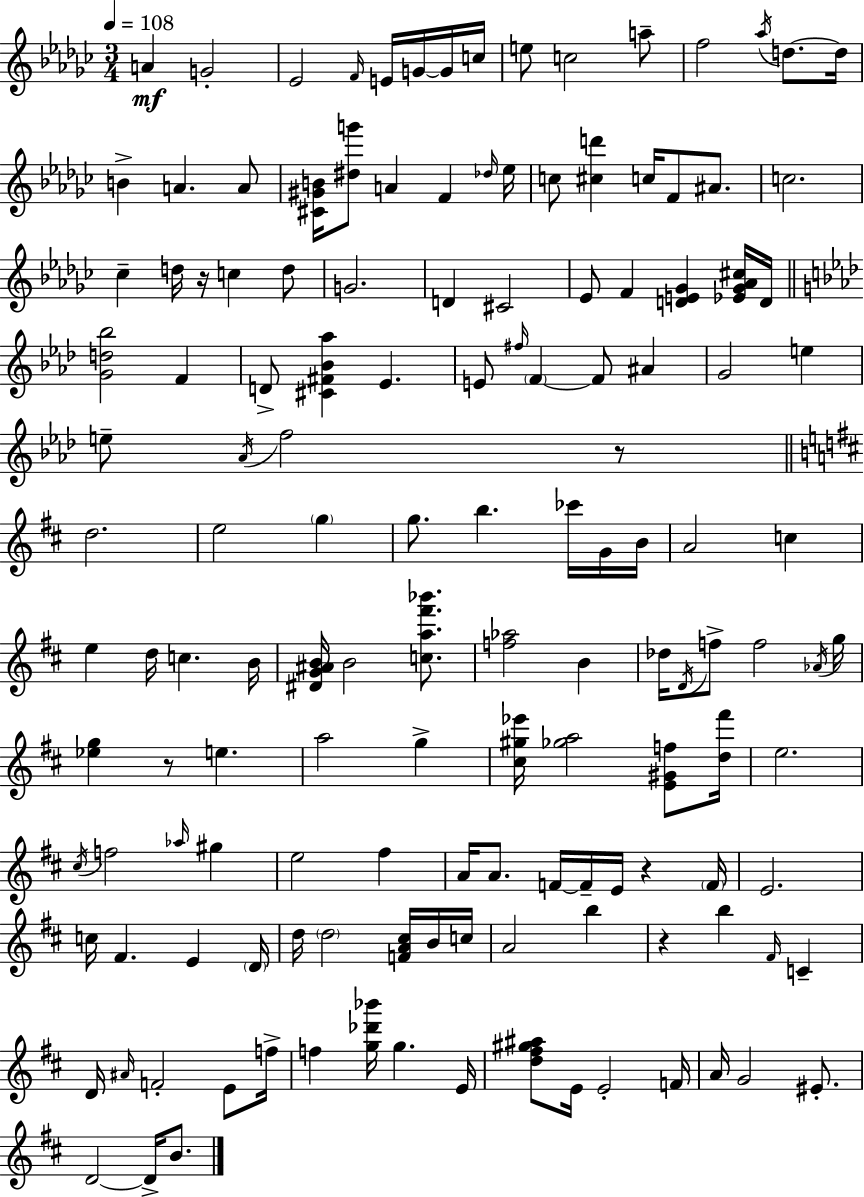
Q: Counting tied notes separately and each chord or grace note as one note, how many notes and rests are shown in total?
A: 142